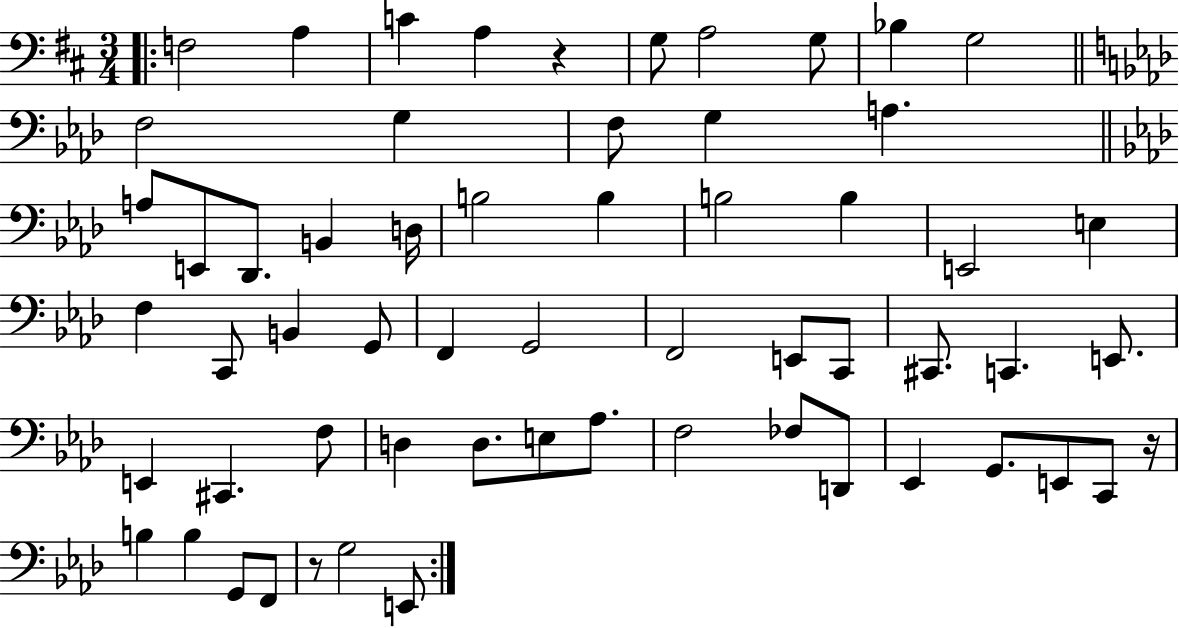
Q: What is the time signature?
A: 3/4